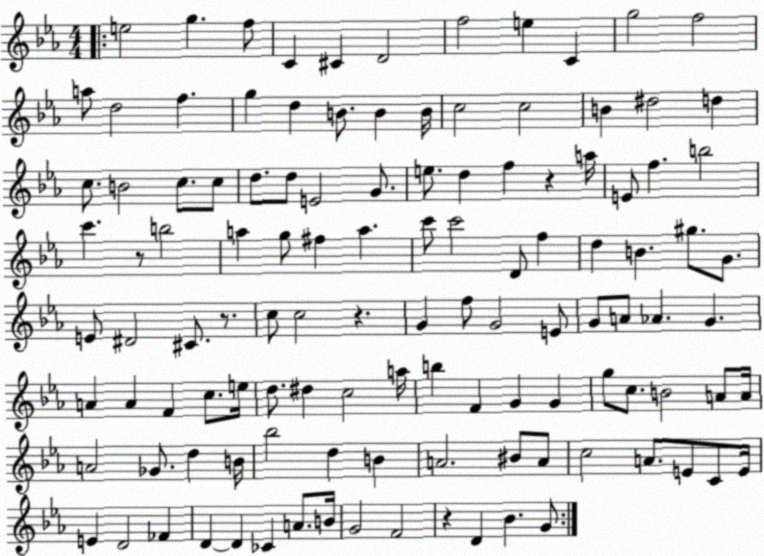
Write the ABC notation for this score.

X:1
T:
M:4/4
L:1/8
K:Eb
|: =e4 g3 f | C2 ^C2 D4 | f4 =e2 C2 | g4 f4 |
=a d4 f3 | g2 d2 =B3/2 =B2 =B/2 | c4 c4 | =B2 ^d4 =d2 |
c3/2 =B4 c3/2 c | d3/2 d =E4 G3/2 | =e3/2 d2 f2 z2 =a/2 | =E f3 =b4 |
c'3 z =b4 | =a2 g ^f2 =a3 | c' c'4 D f2 | d2 =B3 ^g3/2 =G3/2 |
=E ^D4 ^C3/2 z3/2 | c c4 z3 | G2 f G4 =E | G =A _A3 G3 |
=A2 =A2 F2 c3/2 =e/2 | d3/2 ^d2 c4 =a/2 | =b2 F2 G2 G2 | g c3/2 =B4 =A =A/2 |
=A4 _G3/2 d2 =B/2 | b4 d2 =B2 | =A6 ^B =A | c4 =A3/2 =E C =E/2 |
=E2 D4 _F2 | D2- D2 _C2 =A3/2 =B/2 | G4 F4 | z2 D2 B3 G :|